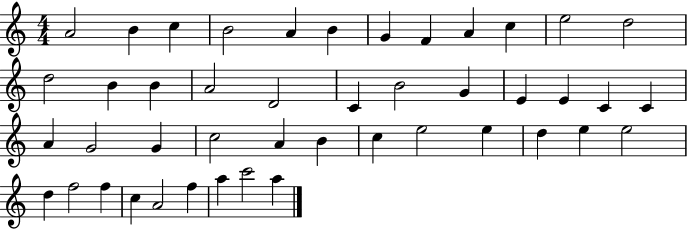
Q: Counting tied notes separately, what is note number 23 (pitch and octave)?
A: C4